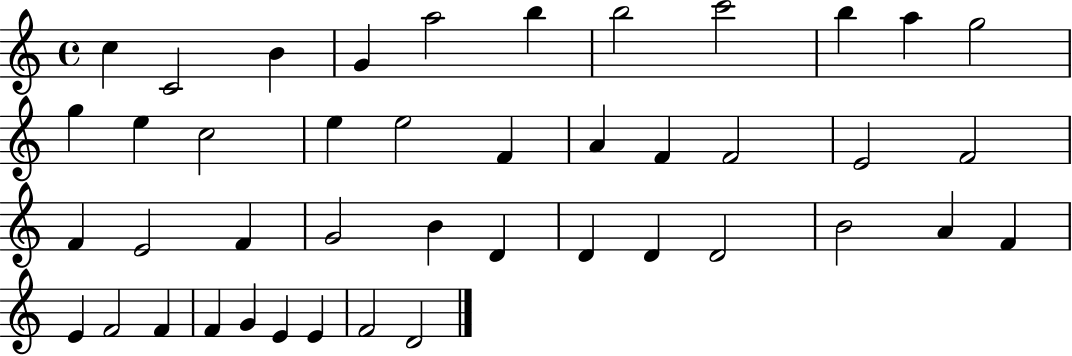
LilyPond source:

{
  \clef treble
  \time 4/4
  \defaultTimeSignature
  \key c \major
  c''4 c'2 b'4 | g'4 a''2 b''4 | b''2 c'''2 | b''4 a''4 g''2 | \break g''4 e''4 c''2 | e''4 e''2 f'4 | a'4 f'4 f'2 | e'2 f'2 | \break f'4 e'2 f'4 | g'2 b'4 d'4 | d'4 d'4 d'2 | b'2 a'4 f'4 | \break e'4 f'2 f'4 | f'4 g'4 e'4 e'4 | f'2 d'2 | \bar "|."
}